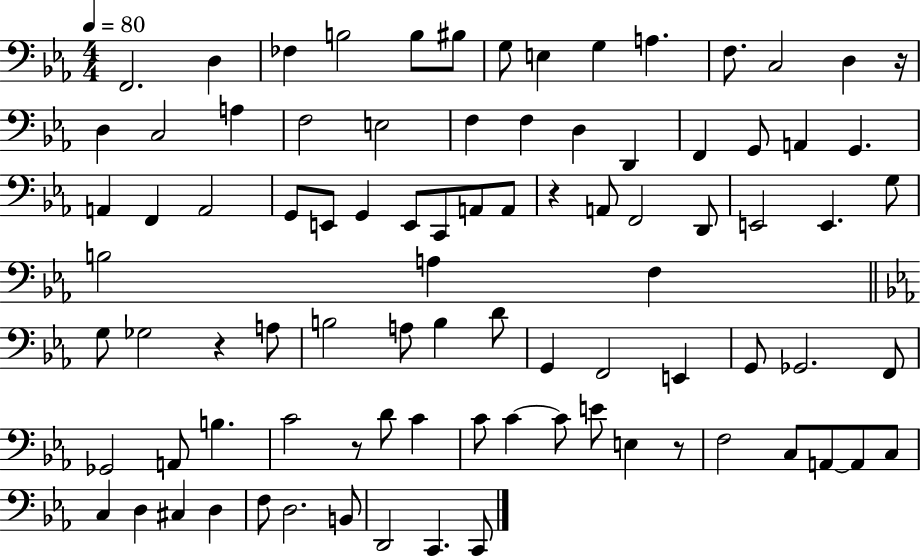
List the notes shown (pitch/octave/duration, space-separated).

F2/h. D3/q Fb3/q B3/h B3/e B#3/e G3/e E3/q G3/q A3/q. F3/e. C3/h D3/q R/s D3/q C3/h A3/q F3/h E3/h F3/q F3/q D3/q D2/q F2/q G2/e A2/q G2/q. A2/q F2/q A2/h G2/e E2/e G2/q E2/e C2/e A2/e A2/e R/q A2/e F2/h D2/e E2/h E2/q. G3/e B3/h A3/q F3/q G3/e Gb3/h R/q A3/e B3/h A3/e B3/q D4/e G2/q F2/h E2/q G2/e Gb2/h. F2/e Gb2/h A2/e B3/q. C4/h R/e D4/e C4/q C4/e C4/q C4/e E4/e E3/q R/e F3/h C3/e A2/e A2/e C3/e C3/q D3/q C#3/q D3/q F3/e D3/h. B2/e D2/h C2/q. C2/e